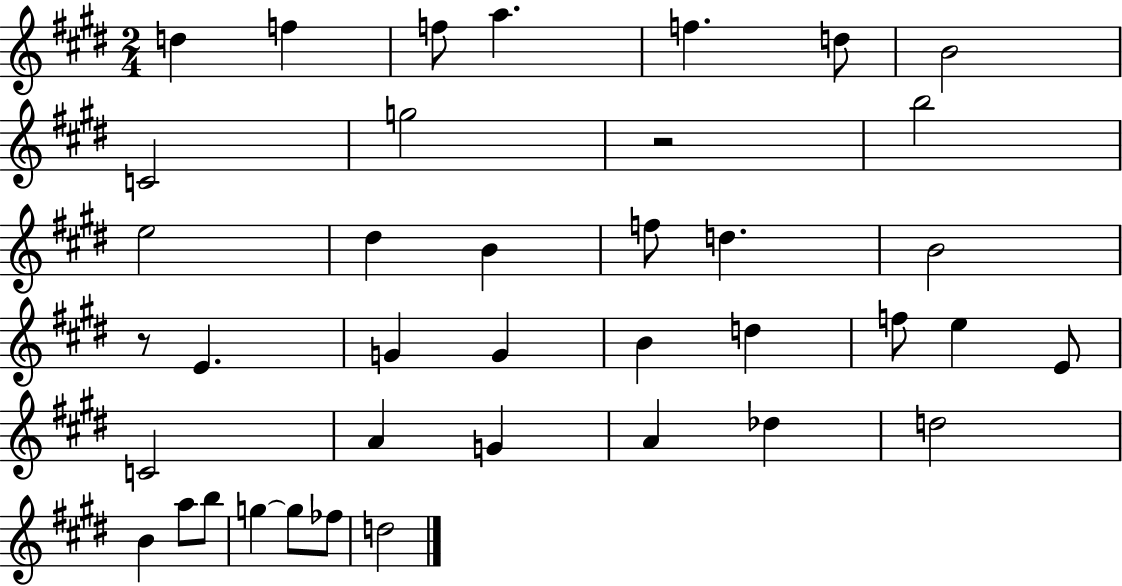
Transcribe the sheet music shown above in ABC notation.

X:1
T:
M:2/4
L:1/8
K:E
=d2 =f2 | =f a3 | =f3 =d | B4 |
=C4 | =g4 | z4 | b4 |
e4 | d2 B2 | =f =d3 | B4 |
z E3 | =G2 =G2 | B2 =d2 | =f e2 E |
=C4 | A2 =G2 | A2 _d2 | =d4 |
B2 a b | =g2- =g _f | =d4 |]